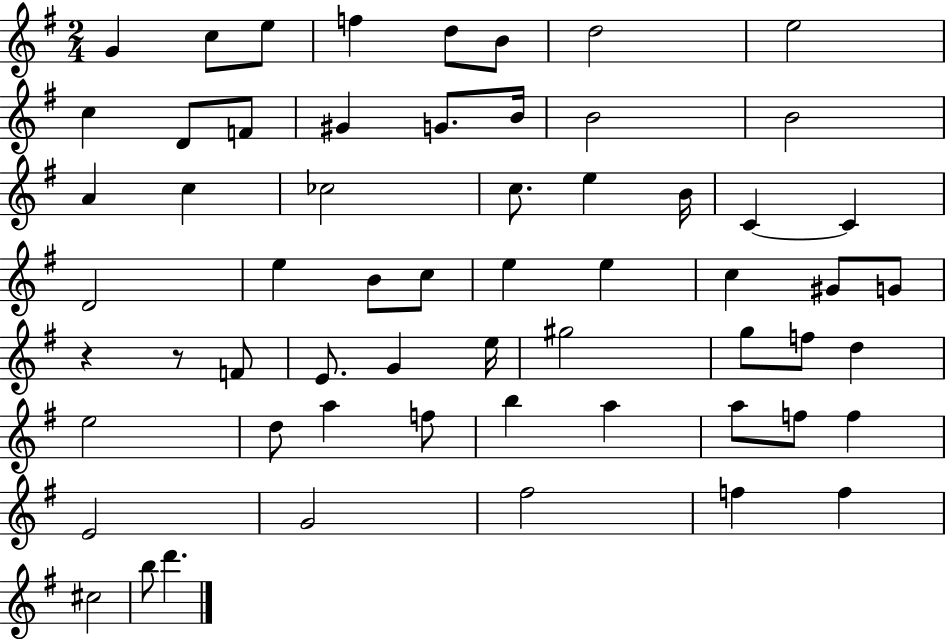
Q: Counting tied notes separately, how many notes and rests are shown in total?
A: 60